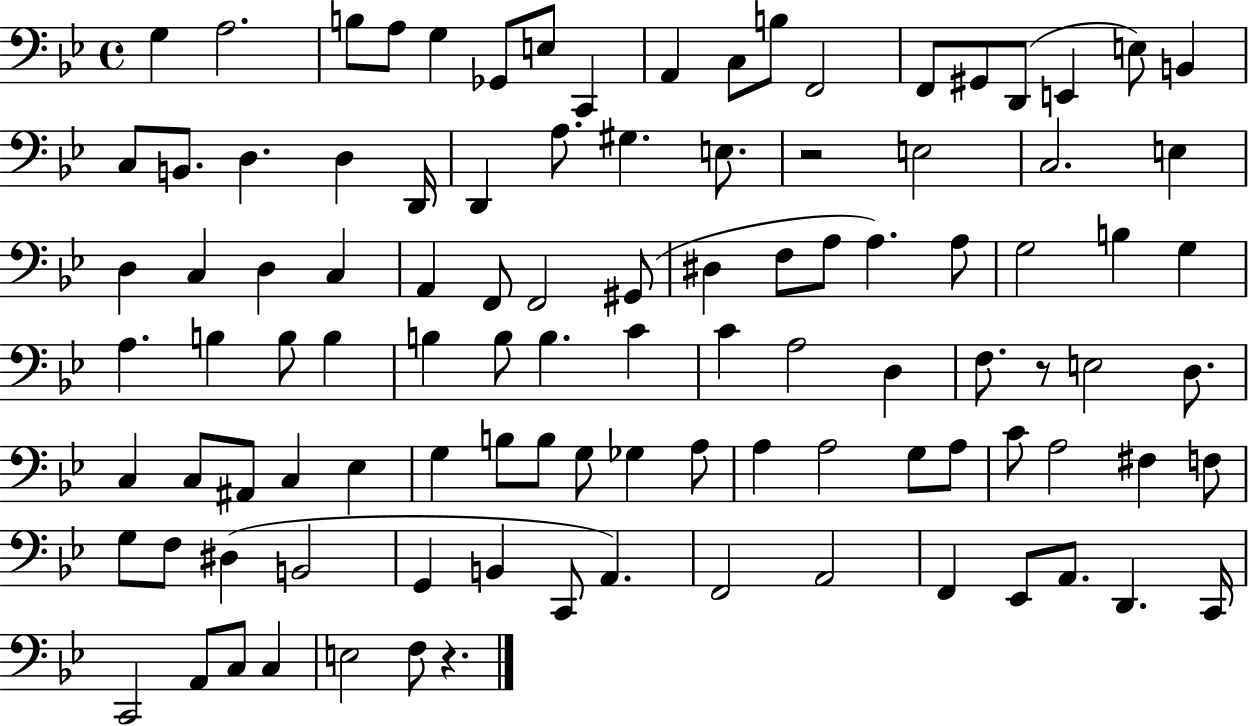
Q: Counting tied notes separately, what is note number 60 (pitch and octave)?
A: D3